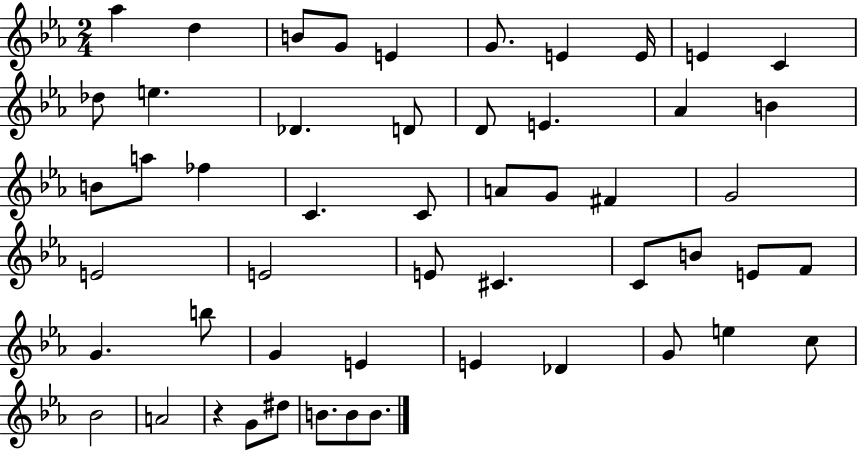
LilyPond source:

{
  \clef treble
  \numericTimeSignature
  \time 2/4
  \key ees \major
  aes''4 d''4 | b'8 g'8 e'4 | g'8. e'4 e'16 | e'4 c'4 | \break des''8 e''4. | des'4. d'8 | d'8 e'4. | aes'4 b'4 | \break b'8 a''8 fes''4 | c'4. c'8 | a'8 g'8 fis'4 | g'2 | \break e'2 | e'2 | e'8 cis'4. | c'8 b'8 e'8 f'8 | \break g'4. b''8 | g'4 e'4 | e'4 des'4 | g'8 e''4 c''8 | \break bes'2 | a'2 | r4 g'8 dis''8 | b'8. b'8 b'8. | \break \bar "|."
}